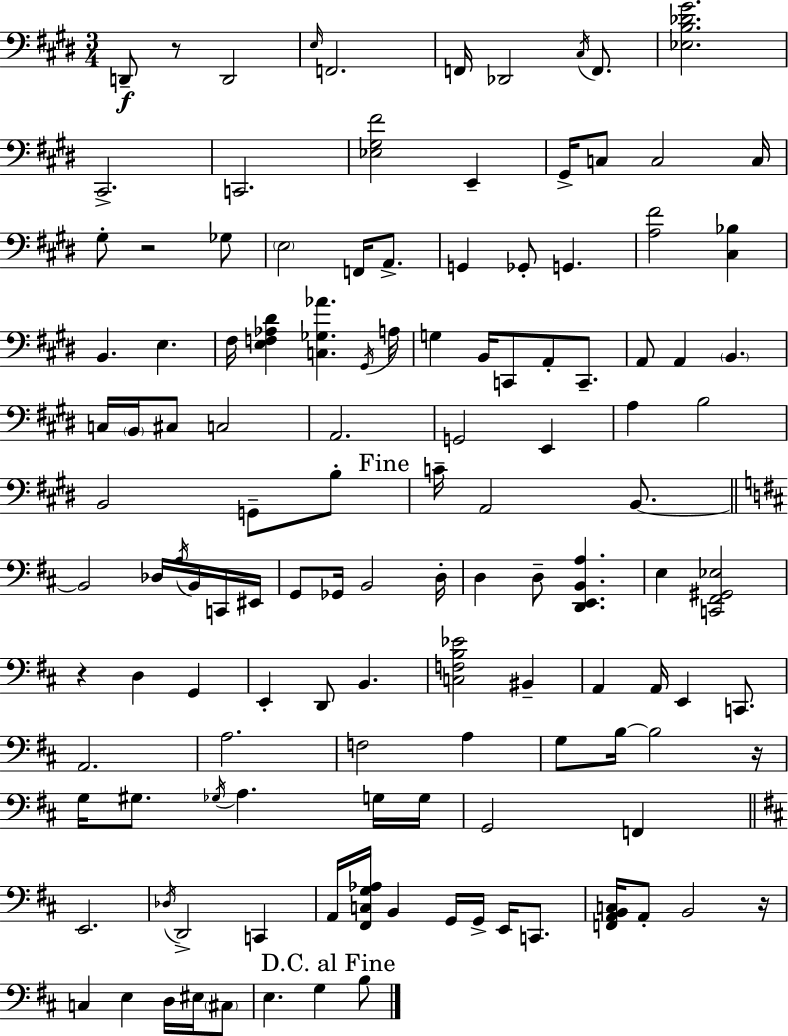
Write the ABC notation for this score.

X:1
T:
M:3/4
L:1/8
K:E clef=bass
!f!!tenuto!=D,, z =D,,4 | {E,/2} =F,,6 | =F,,/2 _D,,4 {/C,/2} =F,,3/2 | [_E,B,_DG]6 |
!accent!C,,6 | =C,,6 | [_E,G,F]4 !tenuto!=E,,2 | !accent!G,,/2 =C, =C,4 =C,/2 |
.G, z4 _G, | E,4 =F,,/2 !accent!A,,3/2 | =G,,2 ._G,, =G,,3 | [A,F]4 [C,_B,]2 |
B,,3 E,3 | F,/2 [E,=F,_A,D]2 [=C,_G,_A]3 {/^G,,/2} =A,/2 | =G,2 B,,/2 =C,, .A,, !tenuto!=C,,3/2 | A,, A,,2 B,,3 |
=C,/2 B,,/2 ^C, =C,4 | A,,6 | =G,,4 E,,2 | A,2 B,4 |
B,,4 !tenuto!=G,, .B, "^Fine"| !tenuto!=C/2 A,,4 B,,3/2- ||
K:Bm clef=bass
B,,4 _D,/2 {/A,/2} B,,/2 =C,,/2 ^E,,/2 | G,, _G,,/2 B,,4 .D,/2 | D,2 !tenuto!D, [D,,E,,B,,A,]3 | E,2 [=C,,F,,^G,,_E,]4 |
z2 D,2 G,,2 | .E,,2 D,, B,,3 | [=C,=F,B,_E]4 !tenuto!^B,,2 | A,,2 A,,/2 E,,2 =C,,3/2 |
A,,6 | A,6 | =F,4 A,2 | G, B,/2- B,4 z/2 |
G,/2 ^G,3/2 {/_G,/2} A,3 =G,/2 =G,/2 | G,,4 =F,,2 ||
K:D clef=bass
E,,6 | {/_D,/2} !accent!=D,,4 =C,,2 | A,,/2 [F,,=C,G,_A,]/2 B,,2 G,,/2 !accent!G,,/2 E,,/2 =C,,3/2 | [=F,,A,,B,,=C,]/2 .A,, B,,4 z/2 |
=C,2 E,2 D,/2 ^E,/2 ^C, | E,3 G,2 B, "^D.C. al Fine"|]